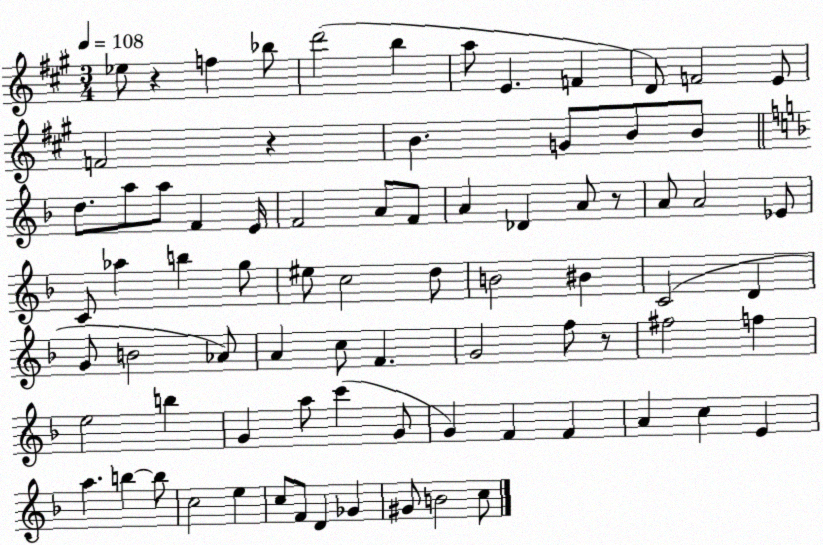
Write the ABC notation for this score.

X:1
T:
M:3/4
L:1/8
Q:1/4=108
K:A
_e z2 =f2 _b | (d'4 b2 | a E3 =F2 | D) =F4 E |
=F4 z2 | B3 =G B B ||
K:F
d3/2 a a F2 E/2 | F4 A F | A2 _D2 A z | A A4 _E |
C _a2 =b2 g | ^e c4 d | =B4 ^B2 | (C4 D2 |
G =B4 _A) | A2 c F3 | G4 f z | ^f4 =f2 |
e4 =b2 | G2 a (c'2 G | G2) F2 F2 | A2 c2 E2 |
a3 =b2- =b | c4 e2 | c F D2 _G2 | ^G =B4 c |]